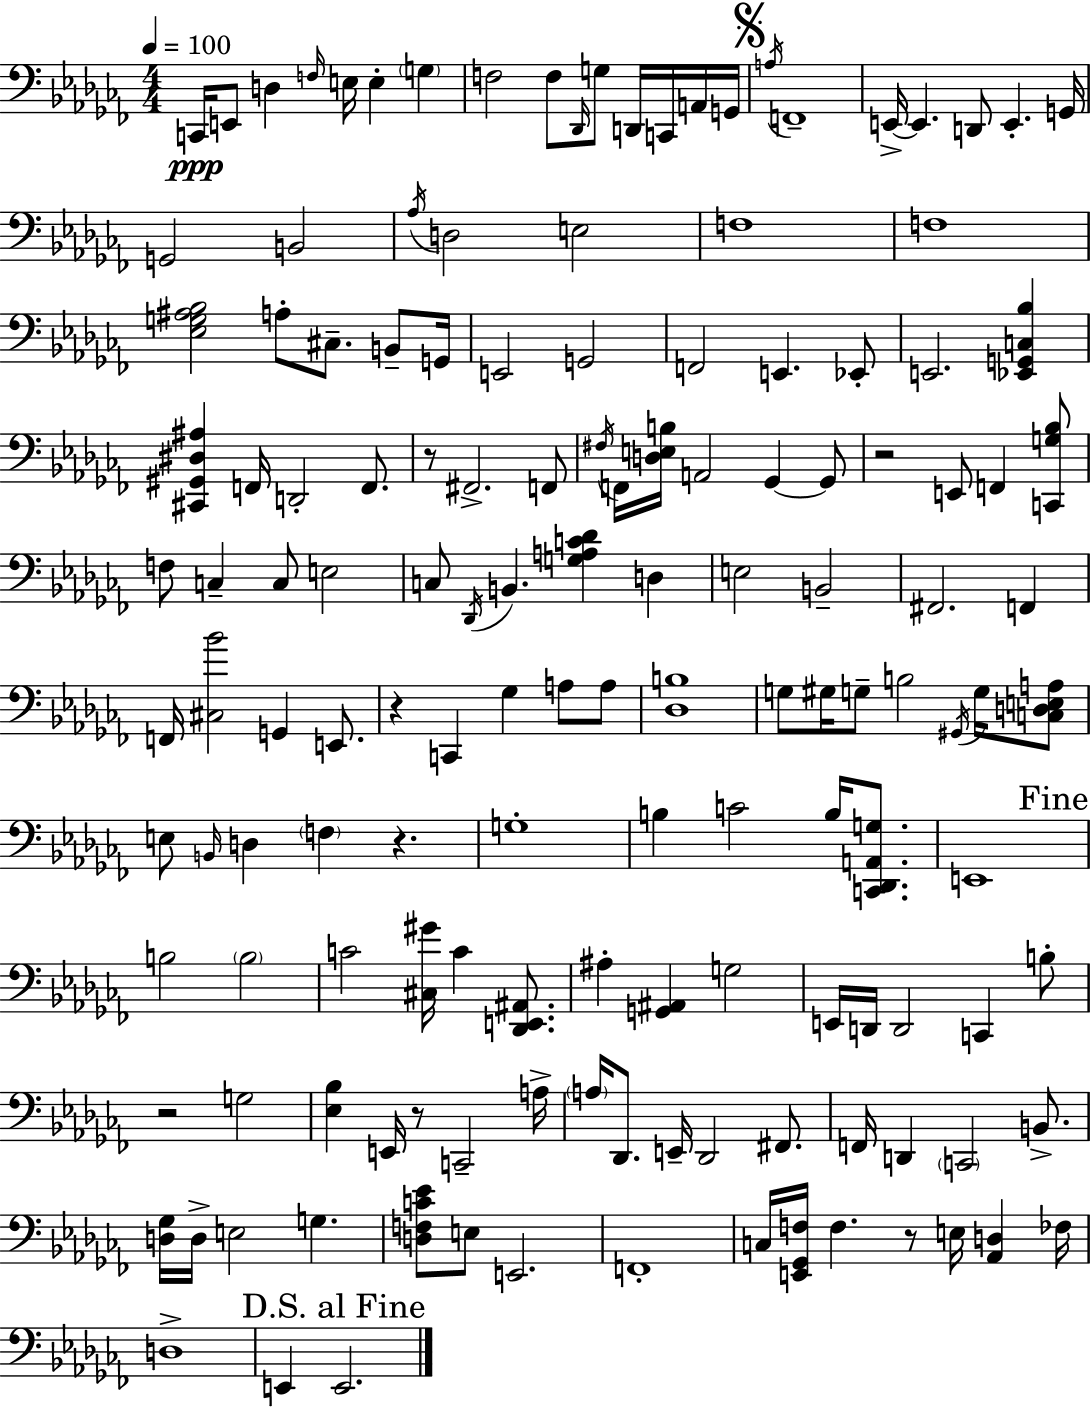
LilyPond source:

{
  \clef bass
  \numericTimeSignature
  \time 4/4
  \key aes \minor
  \tempo 4 = 100
  c,16\ppp e,8 d4 \grace { f16 } e16 e4-. \parenthesize g4 | f2 f8 \grace { des,16 } g8 d,16 c,16 a,16 g,16 | \mark \markup { \musicglyph "scripts.segno" } \acciaccatura { a16 } f,1-- | e,16->~ e,4. d,8 e,4.-. g,16 | \break g,2 b,2 | \acciaccatura { aes16 } d2 e2 | f1 | f1 | \break <ees g ais bes>2 a8-. cis8.-- b,8-- g,16 | e,2 g,2 | f,2 e,4. ees,8-. | e,2. <ees, g, c bes>4 | \break <cis, gis, dis ais>4 f,16 d,2-. f,8. | r8 fis,2.-> f,8 | \acciaccatura { fis16 } f,16 <d e b>16 a,2 ges,4~ ges,8 | r2 e,8 f,4 <c, g bes>8 | \break f8 c4-- c8 e2 | c8 \acciaccatura { des,16 } b,4. <g a c' des'>4 d4 | e2 b,2-- | fis,2. f,4 | \break f,16 <cis bes'>2 g,4 e,8. | r4 c,4 ges4 a8 a8 | <des b>1 | g8 gis16 g8-- b2 \acciaccatura { gis,16 } g16 <c d e a>8 | \break e8 \grace { b,16 } d4 \parenthesize f4 r4. | g1-. | b4 c'2 b16 <c, des, a, g>8. | e,1 | \break \once \override Score.RehearsalMark.break-visibility = #begin-of-line-invisible \once \override Score.RehearsalMark.self-alignment-X = #RIGHT \mark "Fine" b2 \parenthesize b2 | c'2 <cis gis'>16 c'4 <des, e, ais,>8. | ais4-. <g, ais,>4 g2 | e,16 d,16 d,2 c,4 b8-. | \break r2 g2 | <ees bes>4 e,16 r8 c,2-- a16-> | \parenthesize a16 des,8. e,16-- des,2 fis,8. | f,16 d,4 \parenthesize c,2 b,8.-> | \break <d ges>16 d16-> e2 g4. | <d f c' ees'>8 e8 e,2. | f,1-. | c16 <e, ges, f>16 f4. r8 e16 <aes, d>4 fes16 | \break d1-> | e,4 e,2. | \once \override Score.RehearsalMark.break-visibility = #begin-of-line-invisible \once \override Score.RehearsalMark.self-alignment-X = #RIGHT \mark "D.S. al Fine" \bar "|."
}